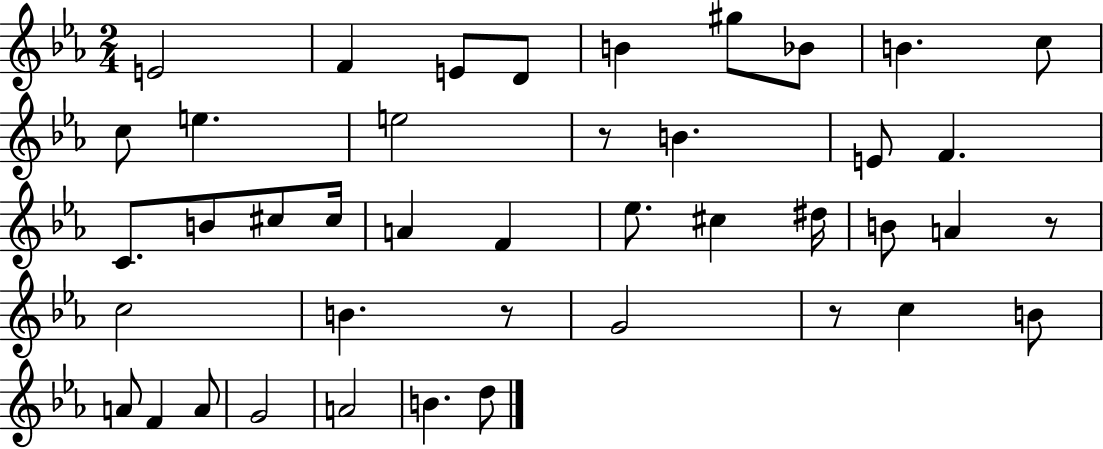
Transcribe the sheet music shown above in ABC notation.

X:1
T:
M:2/4
L:1/8
K:Eb
=E4 | F2 =E D | =B2 ^g _B | =B3 c |
c =e3 | =e4 | z =B3 | =E F3 |
C3/2 =B ^c ^c/2 | =A2 F2 | e3/2 ^c2 ^d/2 | =B =A2 z |
c4 | =B3 z | G4 | z c2 =B |
=A F2 =A | G4 | =A4 | =B3 d |]